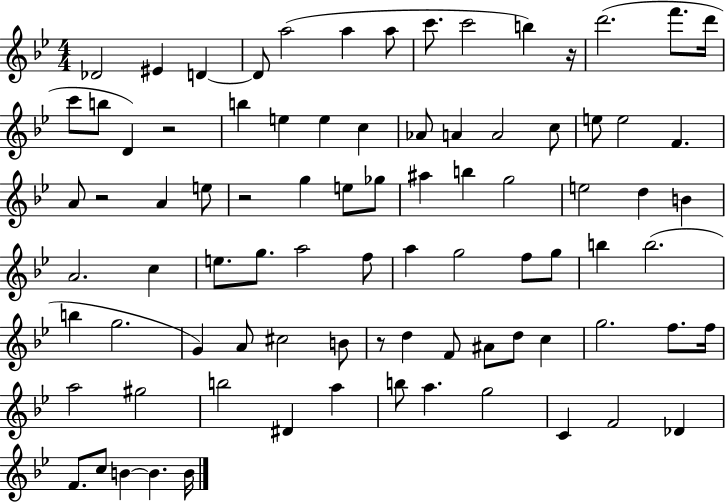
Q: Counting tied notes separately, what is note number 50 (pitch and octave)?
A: B5